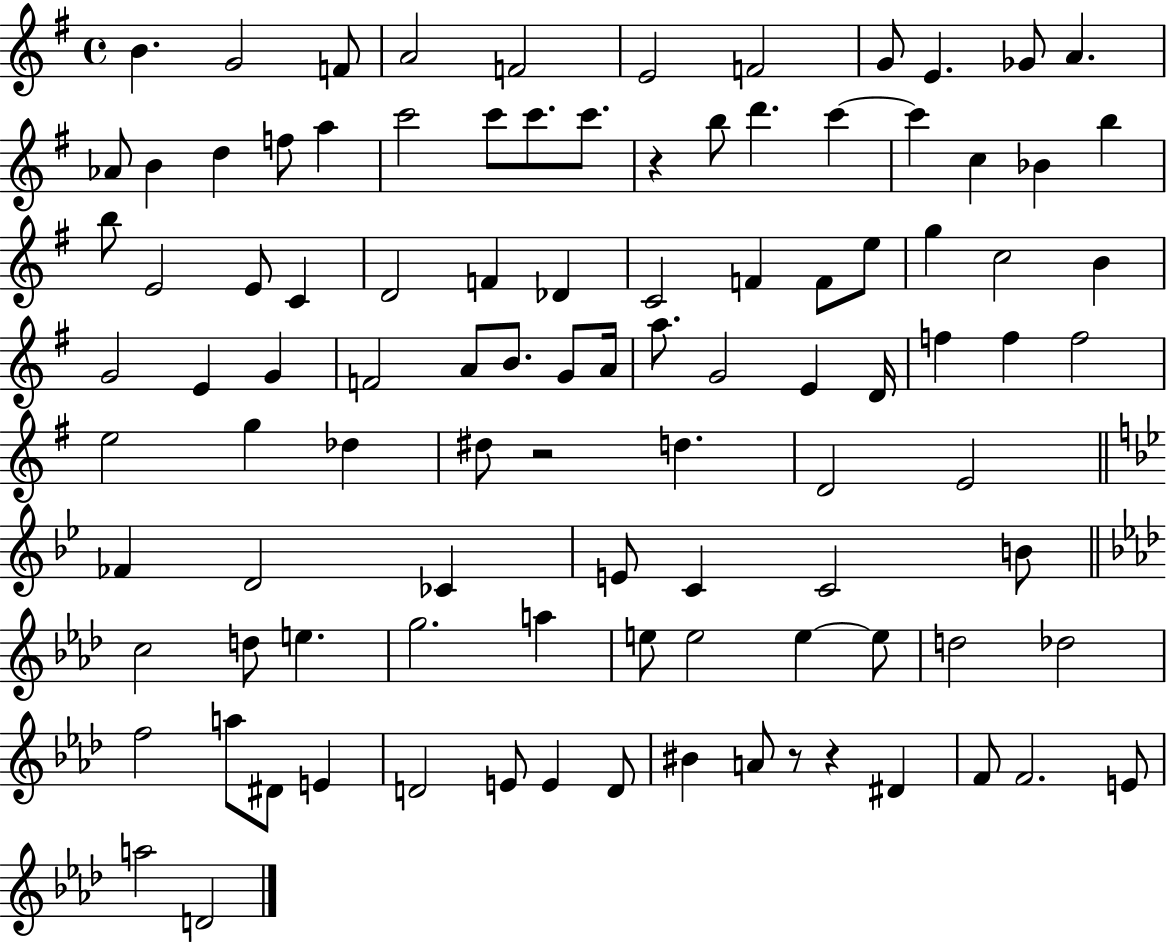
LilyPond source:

{
  \clef treble
  \time 4/4
  \defaultTimeSignature
  \key g \major
  b'4. g'2 f'8 | a'2 f'2 | e'2 f'2 | g'8 e'4. ges'8 a'4. | \break aes'8 b'4 d''4 f''8 a''4 | c'''2 c'''8 c'''8. c'''8. | r4 b''8 d'''4. c'''4~ | c'''4 c''4 bes'4 b''4 | \break b''8 e'2 e'8 c'4 | d'2 f'4 des'4 | c'2 f'4 f'8 e''8 | g''4 c''2 b'4 | \break g'2 e'4 g'4 | f'2 a'8 b'8. g'8 a'16 | a''8. g'2 e'4 d'16 | f''4 f''4 f''2 | \break e''2 g''4 des''4 | dis''8 r2 d''4. | d'2 e'2 | \bar "||" \break \key bes \major fes'4 d'2 ces'4 | e'8 c'4 c'2 b'8 | \bar "||" \break \key aes \major c''2 d''8 e''4. | g''2. a''4 | e''8 e''2 e''4~ e''8 | d''2 des''2 | \break f''2 a''8 dis'8 e'4 | d'2 e'8 e'4 d'8 | bis'4 a'8 r8 r4 dis'4 | f'8 f'2. e'8 | \break a''2 d'2 | \bar "|."
}